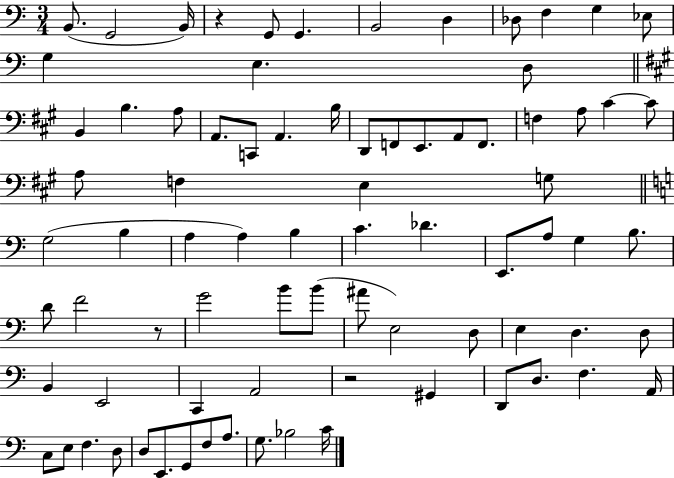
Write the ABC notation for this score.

X:1
T:
M:3/4
L:1/8
K:C clef=bass
(B,,3/2 G,,4 B,,/2) | z2 G,, G,,3 | B,,4 D,2 | _D, F,2 G,2 _E, |
G,2 E,3 D, ||
K:A clef=bass
B,,2 B,3 A, | A,,3/2 =C,, A,,3 B,/2 | D,, =F,, E,,3/2 A,, =F,,3/2 | =F,2 A, C2- C |
A, =F,2 E,2 =G, ||
K:Am clef=bass
(G,4 B,2 | A,2 A,2) B,2 | C3 _D3 | E,,3/2 A, G,2 B,3/2 |
D F4 z | G4 B (B | ^A E,4) D, | E,2 D,3 D, |
B,,2 E,,4 | C,,2 A,,4 | z4 ^G,,2 | D,, D,3/2 F,3 A,,/2 |
C, E, F,3 D, | D, E,,3/2 G,, F, A,3/2 | G,3/2 _B,4 C/2 |]